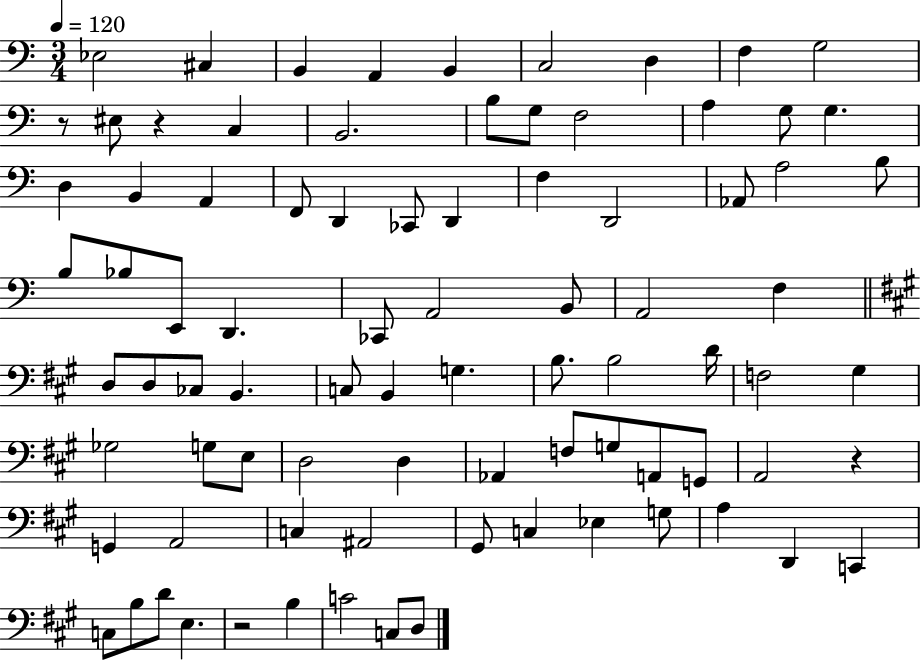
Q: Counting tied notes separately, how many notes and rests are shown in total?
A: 85